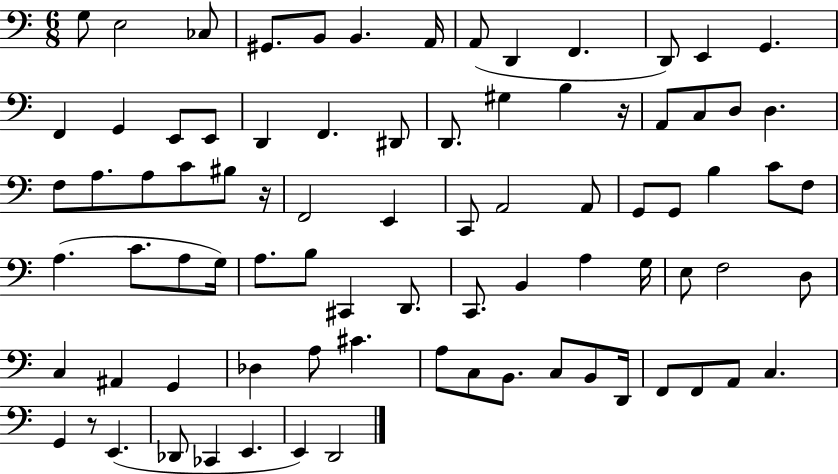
X:1
T:
M:6/8
L:1/8
K:C clef=bass
G, E,4 _C, | ^G,,3/2 B,, B,,3 A,,/2 | (A,, D,,2 F,,3 | D,,) E,,2 G,,3 |
F,,2 G,,2 E,, E,, | D,,2 F,,3 ^D,, | D,,3/2 ^G,2 B,2 z/2 | A,, C, D, D,3 |
F, A,3/2 A, C ^B, z/2 | F,,4 E,,2 | C,, A,,4 A,, | G,, G,, B,2 C F, |
(A,3 C3/2 A, G,/2) | A,3/2 B, ^C,,2 D,,3/2 | C,,3/2 B,,2 A,2 G,/2 | E, F,4 D, |
C,2 ^A,,2 G,,2 | _D,2 A, ^C3 | A, C, B,,3/2 C, B,, D,,/2 | F,, F,, A,, C,3 |
G,,2 z (E,,3 | _D,, _C,,2 E,,3 | E,,2) D,,4 |]